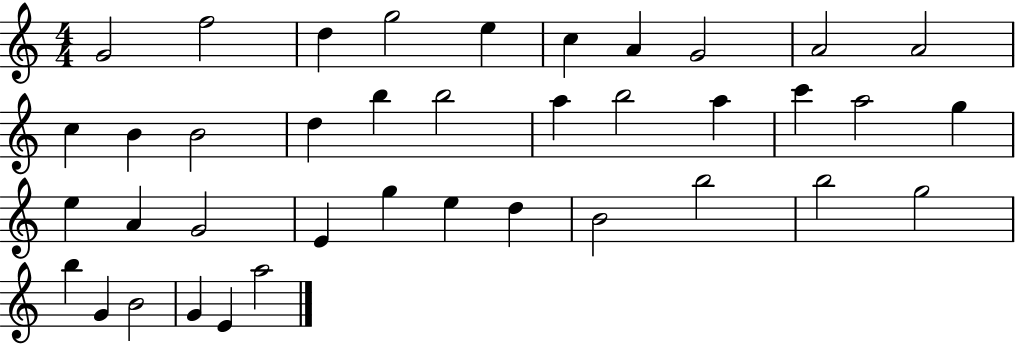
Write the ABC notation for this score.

X:1
T:
M:4/4
L:1/8
K:C
G4 f4 | d2 g4 e2 | c2 A2 G4 | A4 A4 |
c2 B2 B4 | d2 b2 b4 | a2 b4 a2 | c'2 a4 g2 |
e2 A2 G4 | E2 g2 e2 d2 | B4 b4 | b4 g4 |
b2 G2 B4 | G2 E2 a4 |]